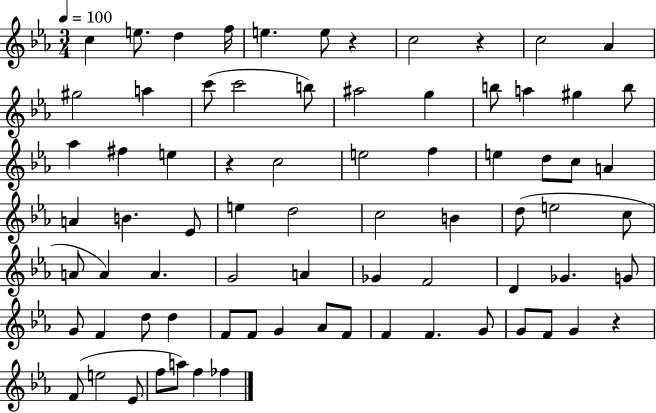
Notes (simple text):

C5/q E5/e. D5/q F5/s E5/q. E5/e R/q C5/h R/q C5/h Ab4/q G#5/h A5/q C6/e C6/h B5/e A#5/h G5/q B5/e A5/q G#5/q B5/e Ab5/q F#5/q E5/q R/q C5/h E5/h F5/q E5/q D5/e C5/e A4/q A4/q B4/q. Eb4/e E5/q D5/h C5/h B4/q D5/e E5/h C5/e A4/e A4/q A4/q. G4/h A4/q Gb4/q F4/h D4/q Gb4/q. G4/e G4/e F4/q D5/e D5/q F4/e F4/e G4/q Ab4/e F4/e F4/q F4/q. G4/e G4/e F4/e G4/q R/q F4/e E5/h Eb4/e F5/e A5/e F5/q Fb5/q